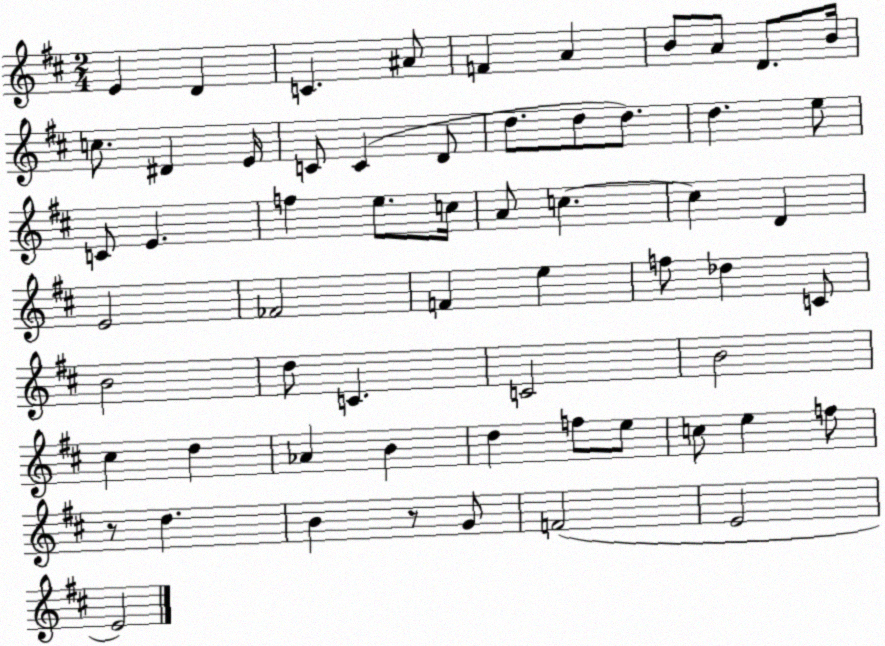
X:1
T:
M:2/4
L:1/8
K:D
E2 D2 | =C3 ^A | =F2 A2 | B A D3/2 B/2 |
=c3/2 ^D2 E/2 | =C (=C2 D | d3/2 d d3/2) | d3 e |
=C E3 | =f2 e3/2 =c/2 | A =c3- | =c2 D2 |
E4 | _F4 | =F2 e2 | =f _d2 =C |
B4 | d =C3 | =C4 | B4 |
c2 d2 | _A2 B2 | d2 =f e | =c e2 =f |
z d3 | B2 z G | (=F4 | E4 |
E4) |]